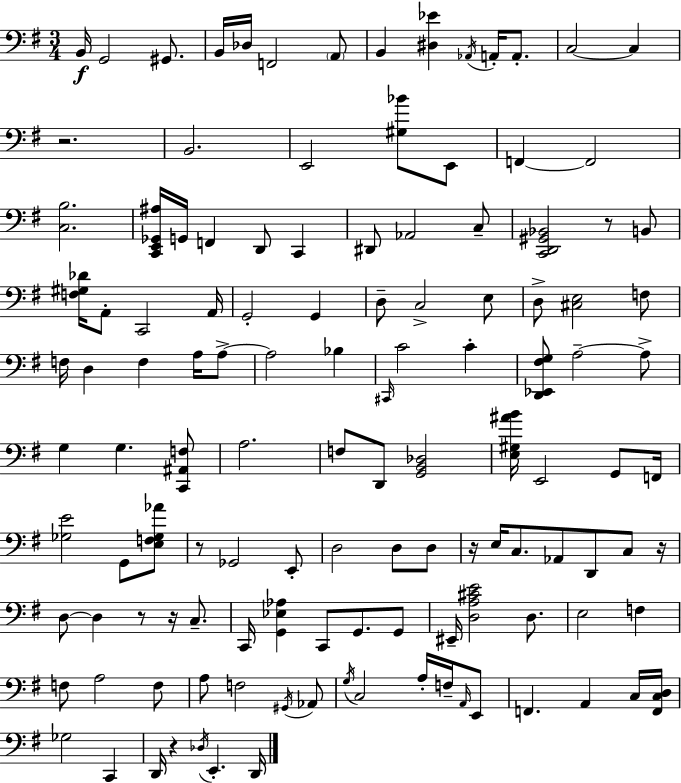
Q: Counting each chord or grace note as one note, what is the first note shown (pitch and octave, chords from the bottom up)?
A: B2